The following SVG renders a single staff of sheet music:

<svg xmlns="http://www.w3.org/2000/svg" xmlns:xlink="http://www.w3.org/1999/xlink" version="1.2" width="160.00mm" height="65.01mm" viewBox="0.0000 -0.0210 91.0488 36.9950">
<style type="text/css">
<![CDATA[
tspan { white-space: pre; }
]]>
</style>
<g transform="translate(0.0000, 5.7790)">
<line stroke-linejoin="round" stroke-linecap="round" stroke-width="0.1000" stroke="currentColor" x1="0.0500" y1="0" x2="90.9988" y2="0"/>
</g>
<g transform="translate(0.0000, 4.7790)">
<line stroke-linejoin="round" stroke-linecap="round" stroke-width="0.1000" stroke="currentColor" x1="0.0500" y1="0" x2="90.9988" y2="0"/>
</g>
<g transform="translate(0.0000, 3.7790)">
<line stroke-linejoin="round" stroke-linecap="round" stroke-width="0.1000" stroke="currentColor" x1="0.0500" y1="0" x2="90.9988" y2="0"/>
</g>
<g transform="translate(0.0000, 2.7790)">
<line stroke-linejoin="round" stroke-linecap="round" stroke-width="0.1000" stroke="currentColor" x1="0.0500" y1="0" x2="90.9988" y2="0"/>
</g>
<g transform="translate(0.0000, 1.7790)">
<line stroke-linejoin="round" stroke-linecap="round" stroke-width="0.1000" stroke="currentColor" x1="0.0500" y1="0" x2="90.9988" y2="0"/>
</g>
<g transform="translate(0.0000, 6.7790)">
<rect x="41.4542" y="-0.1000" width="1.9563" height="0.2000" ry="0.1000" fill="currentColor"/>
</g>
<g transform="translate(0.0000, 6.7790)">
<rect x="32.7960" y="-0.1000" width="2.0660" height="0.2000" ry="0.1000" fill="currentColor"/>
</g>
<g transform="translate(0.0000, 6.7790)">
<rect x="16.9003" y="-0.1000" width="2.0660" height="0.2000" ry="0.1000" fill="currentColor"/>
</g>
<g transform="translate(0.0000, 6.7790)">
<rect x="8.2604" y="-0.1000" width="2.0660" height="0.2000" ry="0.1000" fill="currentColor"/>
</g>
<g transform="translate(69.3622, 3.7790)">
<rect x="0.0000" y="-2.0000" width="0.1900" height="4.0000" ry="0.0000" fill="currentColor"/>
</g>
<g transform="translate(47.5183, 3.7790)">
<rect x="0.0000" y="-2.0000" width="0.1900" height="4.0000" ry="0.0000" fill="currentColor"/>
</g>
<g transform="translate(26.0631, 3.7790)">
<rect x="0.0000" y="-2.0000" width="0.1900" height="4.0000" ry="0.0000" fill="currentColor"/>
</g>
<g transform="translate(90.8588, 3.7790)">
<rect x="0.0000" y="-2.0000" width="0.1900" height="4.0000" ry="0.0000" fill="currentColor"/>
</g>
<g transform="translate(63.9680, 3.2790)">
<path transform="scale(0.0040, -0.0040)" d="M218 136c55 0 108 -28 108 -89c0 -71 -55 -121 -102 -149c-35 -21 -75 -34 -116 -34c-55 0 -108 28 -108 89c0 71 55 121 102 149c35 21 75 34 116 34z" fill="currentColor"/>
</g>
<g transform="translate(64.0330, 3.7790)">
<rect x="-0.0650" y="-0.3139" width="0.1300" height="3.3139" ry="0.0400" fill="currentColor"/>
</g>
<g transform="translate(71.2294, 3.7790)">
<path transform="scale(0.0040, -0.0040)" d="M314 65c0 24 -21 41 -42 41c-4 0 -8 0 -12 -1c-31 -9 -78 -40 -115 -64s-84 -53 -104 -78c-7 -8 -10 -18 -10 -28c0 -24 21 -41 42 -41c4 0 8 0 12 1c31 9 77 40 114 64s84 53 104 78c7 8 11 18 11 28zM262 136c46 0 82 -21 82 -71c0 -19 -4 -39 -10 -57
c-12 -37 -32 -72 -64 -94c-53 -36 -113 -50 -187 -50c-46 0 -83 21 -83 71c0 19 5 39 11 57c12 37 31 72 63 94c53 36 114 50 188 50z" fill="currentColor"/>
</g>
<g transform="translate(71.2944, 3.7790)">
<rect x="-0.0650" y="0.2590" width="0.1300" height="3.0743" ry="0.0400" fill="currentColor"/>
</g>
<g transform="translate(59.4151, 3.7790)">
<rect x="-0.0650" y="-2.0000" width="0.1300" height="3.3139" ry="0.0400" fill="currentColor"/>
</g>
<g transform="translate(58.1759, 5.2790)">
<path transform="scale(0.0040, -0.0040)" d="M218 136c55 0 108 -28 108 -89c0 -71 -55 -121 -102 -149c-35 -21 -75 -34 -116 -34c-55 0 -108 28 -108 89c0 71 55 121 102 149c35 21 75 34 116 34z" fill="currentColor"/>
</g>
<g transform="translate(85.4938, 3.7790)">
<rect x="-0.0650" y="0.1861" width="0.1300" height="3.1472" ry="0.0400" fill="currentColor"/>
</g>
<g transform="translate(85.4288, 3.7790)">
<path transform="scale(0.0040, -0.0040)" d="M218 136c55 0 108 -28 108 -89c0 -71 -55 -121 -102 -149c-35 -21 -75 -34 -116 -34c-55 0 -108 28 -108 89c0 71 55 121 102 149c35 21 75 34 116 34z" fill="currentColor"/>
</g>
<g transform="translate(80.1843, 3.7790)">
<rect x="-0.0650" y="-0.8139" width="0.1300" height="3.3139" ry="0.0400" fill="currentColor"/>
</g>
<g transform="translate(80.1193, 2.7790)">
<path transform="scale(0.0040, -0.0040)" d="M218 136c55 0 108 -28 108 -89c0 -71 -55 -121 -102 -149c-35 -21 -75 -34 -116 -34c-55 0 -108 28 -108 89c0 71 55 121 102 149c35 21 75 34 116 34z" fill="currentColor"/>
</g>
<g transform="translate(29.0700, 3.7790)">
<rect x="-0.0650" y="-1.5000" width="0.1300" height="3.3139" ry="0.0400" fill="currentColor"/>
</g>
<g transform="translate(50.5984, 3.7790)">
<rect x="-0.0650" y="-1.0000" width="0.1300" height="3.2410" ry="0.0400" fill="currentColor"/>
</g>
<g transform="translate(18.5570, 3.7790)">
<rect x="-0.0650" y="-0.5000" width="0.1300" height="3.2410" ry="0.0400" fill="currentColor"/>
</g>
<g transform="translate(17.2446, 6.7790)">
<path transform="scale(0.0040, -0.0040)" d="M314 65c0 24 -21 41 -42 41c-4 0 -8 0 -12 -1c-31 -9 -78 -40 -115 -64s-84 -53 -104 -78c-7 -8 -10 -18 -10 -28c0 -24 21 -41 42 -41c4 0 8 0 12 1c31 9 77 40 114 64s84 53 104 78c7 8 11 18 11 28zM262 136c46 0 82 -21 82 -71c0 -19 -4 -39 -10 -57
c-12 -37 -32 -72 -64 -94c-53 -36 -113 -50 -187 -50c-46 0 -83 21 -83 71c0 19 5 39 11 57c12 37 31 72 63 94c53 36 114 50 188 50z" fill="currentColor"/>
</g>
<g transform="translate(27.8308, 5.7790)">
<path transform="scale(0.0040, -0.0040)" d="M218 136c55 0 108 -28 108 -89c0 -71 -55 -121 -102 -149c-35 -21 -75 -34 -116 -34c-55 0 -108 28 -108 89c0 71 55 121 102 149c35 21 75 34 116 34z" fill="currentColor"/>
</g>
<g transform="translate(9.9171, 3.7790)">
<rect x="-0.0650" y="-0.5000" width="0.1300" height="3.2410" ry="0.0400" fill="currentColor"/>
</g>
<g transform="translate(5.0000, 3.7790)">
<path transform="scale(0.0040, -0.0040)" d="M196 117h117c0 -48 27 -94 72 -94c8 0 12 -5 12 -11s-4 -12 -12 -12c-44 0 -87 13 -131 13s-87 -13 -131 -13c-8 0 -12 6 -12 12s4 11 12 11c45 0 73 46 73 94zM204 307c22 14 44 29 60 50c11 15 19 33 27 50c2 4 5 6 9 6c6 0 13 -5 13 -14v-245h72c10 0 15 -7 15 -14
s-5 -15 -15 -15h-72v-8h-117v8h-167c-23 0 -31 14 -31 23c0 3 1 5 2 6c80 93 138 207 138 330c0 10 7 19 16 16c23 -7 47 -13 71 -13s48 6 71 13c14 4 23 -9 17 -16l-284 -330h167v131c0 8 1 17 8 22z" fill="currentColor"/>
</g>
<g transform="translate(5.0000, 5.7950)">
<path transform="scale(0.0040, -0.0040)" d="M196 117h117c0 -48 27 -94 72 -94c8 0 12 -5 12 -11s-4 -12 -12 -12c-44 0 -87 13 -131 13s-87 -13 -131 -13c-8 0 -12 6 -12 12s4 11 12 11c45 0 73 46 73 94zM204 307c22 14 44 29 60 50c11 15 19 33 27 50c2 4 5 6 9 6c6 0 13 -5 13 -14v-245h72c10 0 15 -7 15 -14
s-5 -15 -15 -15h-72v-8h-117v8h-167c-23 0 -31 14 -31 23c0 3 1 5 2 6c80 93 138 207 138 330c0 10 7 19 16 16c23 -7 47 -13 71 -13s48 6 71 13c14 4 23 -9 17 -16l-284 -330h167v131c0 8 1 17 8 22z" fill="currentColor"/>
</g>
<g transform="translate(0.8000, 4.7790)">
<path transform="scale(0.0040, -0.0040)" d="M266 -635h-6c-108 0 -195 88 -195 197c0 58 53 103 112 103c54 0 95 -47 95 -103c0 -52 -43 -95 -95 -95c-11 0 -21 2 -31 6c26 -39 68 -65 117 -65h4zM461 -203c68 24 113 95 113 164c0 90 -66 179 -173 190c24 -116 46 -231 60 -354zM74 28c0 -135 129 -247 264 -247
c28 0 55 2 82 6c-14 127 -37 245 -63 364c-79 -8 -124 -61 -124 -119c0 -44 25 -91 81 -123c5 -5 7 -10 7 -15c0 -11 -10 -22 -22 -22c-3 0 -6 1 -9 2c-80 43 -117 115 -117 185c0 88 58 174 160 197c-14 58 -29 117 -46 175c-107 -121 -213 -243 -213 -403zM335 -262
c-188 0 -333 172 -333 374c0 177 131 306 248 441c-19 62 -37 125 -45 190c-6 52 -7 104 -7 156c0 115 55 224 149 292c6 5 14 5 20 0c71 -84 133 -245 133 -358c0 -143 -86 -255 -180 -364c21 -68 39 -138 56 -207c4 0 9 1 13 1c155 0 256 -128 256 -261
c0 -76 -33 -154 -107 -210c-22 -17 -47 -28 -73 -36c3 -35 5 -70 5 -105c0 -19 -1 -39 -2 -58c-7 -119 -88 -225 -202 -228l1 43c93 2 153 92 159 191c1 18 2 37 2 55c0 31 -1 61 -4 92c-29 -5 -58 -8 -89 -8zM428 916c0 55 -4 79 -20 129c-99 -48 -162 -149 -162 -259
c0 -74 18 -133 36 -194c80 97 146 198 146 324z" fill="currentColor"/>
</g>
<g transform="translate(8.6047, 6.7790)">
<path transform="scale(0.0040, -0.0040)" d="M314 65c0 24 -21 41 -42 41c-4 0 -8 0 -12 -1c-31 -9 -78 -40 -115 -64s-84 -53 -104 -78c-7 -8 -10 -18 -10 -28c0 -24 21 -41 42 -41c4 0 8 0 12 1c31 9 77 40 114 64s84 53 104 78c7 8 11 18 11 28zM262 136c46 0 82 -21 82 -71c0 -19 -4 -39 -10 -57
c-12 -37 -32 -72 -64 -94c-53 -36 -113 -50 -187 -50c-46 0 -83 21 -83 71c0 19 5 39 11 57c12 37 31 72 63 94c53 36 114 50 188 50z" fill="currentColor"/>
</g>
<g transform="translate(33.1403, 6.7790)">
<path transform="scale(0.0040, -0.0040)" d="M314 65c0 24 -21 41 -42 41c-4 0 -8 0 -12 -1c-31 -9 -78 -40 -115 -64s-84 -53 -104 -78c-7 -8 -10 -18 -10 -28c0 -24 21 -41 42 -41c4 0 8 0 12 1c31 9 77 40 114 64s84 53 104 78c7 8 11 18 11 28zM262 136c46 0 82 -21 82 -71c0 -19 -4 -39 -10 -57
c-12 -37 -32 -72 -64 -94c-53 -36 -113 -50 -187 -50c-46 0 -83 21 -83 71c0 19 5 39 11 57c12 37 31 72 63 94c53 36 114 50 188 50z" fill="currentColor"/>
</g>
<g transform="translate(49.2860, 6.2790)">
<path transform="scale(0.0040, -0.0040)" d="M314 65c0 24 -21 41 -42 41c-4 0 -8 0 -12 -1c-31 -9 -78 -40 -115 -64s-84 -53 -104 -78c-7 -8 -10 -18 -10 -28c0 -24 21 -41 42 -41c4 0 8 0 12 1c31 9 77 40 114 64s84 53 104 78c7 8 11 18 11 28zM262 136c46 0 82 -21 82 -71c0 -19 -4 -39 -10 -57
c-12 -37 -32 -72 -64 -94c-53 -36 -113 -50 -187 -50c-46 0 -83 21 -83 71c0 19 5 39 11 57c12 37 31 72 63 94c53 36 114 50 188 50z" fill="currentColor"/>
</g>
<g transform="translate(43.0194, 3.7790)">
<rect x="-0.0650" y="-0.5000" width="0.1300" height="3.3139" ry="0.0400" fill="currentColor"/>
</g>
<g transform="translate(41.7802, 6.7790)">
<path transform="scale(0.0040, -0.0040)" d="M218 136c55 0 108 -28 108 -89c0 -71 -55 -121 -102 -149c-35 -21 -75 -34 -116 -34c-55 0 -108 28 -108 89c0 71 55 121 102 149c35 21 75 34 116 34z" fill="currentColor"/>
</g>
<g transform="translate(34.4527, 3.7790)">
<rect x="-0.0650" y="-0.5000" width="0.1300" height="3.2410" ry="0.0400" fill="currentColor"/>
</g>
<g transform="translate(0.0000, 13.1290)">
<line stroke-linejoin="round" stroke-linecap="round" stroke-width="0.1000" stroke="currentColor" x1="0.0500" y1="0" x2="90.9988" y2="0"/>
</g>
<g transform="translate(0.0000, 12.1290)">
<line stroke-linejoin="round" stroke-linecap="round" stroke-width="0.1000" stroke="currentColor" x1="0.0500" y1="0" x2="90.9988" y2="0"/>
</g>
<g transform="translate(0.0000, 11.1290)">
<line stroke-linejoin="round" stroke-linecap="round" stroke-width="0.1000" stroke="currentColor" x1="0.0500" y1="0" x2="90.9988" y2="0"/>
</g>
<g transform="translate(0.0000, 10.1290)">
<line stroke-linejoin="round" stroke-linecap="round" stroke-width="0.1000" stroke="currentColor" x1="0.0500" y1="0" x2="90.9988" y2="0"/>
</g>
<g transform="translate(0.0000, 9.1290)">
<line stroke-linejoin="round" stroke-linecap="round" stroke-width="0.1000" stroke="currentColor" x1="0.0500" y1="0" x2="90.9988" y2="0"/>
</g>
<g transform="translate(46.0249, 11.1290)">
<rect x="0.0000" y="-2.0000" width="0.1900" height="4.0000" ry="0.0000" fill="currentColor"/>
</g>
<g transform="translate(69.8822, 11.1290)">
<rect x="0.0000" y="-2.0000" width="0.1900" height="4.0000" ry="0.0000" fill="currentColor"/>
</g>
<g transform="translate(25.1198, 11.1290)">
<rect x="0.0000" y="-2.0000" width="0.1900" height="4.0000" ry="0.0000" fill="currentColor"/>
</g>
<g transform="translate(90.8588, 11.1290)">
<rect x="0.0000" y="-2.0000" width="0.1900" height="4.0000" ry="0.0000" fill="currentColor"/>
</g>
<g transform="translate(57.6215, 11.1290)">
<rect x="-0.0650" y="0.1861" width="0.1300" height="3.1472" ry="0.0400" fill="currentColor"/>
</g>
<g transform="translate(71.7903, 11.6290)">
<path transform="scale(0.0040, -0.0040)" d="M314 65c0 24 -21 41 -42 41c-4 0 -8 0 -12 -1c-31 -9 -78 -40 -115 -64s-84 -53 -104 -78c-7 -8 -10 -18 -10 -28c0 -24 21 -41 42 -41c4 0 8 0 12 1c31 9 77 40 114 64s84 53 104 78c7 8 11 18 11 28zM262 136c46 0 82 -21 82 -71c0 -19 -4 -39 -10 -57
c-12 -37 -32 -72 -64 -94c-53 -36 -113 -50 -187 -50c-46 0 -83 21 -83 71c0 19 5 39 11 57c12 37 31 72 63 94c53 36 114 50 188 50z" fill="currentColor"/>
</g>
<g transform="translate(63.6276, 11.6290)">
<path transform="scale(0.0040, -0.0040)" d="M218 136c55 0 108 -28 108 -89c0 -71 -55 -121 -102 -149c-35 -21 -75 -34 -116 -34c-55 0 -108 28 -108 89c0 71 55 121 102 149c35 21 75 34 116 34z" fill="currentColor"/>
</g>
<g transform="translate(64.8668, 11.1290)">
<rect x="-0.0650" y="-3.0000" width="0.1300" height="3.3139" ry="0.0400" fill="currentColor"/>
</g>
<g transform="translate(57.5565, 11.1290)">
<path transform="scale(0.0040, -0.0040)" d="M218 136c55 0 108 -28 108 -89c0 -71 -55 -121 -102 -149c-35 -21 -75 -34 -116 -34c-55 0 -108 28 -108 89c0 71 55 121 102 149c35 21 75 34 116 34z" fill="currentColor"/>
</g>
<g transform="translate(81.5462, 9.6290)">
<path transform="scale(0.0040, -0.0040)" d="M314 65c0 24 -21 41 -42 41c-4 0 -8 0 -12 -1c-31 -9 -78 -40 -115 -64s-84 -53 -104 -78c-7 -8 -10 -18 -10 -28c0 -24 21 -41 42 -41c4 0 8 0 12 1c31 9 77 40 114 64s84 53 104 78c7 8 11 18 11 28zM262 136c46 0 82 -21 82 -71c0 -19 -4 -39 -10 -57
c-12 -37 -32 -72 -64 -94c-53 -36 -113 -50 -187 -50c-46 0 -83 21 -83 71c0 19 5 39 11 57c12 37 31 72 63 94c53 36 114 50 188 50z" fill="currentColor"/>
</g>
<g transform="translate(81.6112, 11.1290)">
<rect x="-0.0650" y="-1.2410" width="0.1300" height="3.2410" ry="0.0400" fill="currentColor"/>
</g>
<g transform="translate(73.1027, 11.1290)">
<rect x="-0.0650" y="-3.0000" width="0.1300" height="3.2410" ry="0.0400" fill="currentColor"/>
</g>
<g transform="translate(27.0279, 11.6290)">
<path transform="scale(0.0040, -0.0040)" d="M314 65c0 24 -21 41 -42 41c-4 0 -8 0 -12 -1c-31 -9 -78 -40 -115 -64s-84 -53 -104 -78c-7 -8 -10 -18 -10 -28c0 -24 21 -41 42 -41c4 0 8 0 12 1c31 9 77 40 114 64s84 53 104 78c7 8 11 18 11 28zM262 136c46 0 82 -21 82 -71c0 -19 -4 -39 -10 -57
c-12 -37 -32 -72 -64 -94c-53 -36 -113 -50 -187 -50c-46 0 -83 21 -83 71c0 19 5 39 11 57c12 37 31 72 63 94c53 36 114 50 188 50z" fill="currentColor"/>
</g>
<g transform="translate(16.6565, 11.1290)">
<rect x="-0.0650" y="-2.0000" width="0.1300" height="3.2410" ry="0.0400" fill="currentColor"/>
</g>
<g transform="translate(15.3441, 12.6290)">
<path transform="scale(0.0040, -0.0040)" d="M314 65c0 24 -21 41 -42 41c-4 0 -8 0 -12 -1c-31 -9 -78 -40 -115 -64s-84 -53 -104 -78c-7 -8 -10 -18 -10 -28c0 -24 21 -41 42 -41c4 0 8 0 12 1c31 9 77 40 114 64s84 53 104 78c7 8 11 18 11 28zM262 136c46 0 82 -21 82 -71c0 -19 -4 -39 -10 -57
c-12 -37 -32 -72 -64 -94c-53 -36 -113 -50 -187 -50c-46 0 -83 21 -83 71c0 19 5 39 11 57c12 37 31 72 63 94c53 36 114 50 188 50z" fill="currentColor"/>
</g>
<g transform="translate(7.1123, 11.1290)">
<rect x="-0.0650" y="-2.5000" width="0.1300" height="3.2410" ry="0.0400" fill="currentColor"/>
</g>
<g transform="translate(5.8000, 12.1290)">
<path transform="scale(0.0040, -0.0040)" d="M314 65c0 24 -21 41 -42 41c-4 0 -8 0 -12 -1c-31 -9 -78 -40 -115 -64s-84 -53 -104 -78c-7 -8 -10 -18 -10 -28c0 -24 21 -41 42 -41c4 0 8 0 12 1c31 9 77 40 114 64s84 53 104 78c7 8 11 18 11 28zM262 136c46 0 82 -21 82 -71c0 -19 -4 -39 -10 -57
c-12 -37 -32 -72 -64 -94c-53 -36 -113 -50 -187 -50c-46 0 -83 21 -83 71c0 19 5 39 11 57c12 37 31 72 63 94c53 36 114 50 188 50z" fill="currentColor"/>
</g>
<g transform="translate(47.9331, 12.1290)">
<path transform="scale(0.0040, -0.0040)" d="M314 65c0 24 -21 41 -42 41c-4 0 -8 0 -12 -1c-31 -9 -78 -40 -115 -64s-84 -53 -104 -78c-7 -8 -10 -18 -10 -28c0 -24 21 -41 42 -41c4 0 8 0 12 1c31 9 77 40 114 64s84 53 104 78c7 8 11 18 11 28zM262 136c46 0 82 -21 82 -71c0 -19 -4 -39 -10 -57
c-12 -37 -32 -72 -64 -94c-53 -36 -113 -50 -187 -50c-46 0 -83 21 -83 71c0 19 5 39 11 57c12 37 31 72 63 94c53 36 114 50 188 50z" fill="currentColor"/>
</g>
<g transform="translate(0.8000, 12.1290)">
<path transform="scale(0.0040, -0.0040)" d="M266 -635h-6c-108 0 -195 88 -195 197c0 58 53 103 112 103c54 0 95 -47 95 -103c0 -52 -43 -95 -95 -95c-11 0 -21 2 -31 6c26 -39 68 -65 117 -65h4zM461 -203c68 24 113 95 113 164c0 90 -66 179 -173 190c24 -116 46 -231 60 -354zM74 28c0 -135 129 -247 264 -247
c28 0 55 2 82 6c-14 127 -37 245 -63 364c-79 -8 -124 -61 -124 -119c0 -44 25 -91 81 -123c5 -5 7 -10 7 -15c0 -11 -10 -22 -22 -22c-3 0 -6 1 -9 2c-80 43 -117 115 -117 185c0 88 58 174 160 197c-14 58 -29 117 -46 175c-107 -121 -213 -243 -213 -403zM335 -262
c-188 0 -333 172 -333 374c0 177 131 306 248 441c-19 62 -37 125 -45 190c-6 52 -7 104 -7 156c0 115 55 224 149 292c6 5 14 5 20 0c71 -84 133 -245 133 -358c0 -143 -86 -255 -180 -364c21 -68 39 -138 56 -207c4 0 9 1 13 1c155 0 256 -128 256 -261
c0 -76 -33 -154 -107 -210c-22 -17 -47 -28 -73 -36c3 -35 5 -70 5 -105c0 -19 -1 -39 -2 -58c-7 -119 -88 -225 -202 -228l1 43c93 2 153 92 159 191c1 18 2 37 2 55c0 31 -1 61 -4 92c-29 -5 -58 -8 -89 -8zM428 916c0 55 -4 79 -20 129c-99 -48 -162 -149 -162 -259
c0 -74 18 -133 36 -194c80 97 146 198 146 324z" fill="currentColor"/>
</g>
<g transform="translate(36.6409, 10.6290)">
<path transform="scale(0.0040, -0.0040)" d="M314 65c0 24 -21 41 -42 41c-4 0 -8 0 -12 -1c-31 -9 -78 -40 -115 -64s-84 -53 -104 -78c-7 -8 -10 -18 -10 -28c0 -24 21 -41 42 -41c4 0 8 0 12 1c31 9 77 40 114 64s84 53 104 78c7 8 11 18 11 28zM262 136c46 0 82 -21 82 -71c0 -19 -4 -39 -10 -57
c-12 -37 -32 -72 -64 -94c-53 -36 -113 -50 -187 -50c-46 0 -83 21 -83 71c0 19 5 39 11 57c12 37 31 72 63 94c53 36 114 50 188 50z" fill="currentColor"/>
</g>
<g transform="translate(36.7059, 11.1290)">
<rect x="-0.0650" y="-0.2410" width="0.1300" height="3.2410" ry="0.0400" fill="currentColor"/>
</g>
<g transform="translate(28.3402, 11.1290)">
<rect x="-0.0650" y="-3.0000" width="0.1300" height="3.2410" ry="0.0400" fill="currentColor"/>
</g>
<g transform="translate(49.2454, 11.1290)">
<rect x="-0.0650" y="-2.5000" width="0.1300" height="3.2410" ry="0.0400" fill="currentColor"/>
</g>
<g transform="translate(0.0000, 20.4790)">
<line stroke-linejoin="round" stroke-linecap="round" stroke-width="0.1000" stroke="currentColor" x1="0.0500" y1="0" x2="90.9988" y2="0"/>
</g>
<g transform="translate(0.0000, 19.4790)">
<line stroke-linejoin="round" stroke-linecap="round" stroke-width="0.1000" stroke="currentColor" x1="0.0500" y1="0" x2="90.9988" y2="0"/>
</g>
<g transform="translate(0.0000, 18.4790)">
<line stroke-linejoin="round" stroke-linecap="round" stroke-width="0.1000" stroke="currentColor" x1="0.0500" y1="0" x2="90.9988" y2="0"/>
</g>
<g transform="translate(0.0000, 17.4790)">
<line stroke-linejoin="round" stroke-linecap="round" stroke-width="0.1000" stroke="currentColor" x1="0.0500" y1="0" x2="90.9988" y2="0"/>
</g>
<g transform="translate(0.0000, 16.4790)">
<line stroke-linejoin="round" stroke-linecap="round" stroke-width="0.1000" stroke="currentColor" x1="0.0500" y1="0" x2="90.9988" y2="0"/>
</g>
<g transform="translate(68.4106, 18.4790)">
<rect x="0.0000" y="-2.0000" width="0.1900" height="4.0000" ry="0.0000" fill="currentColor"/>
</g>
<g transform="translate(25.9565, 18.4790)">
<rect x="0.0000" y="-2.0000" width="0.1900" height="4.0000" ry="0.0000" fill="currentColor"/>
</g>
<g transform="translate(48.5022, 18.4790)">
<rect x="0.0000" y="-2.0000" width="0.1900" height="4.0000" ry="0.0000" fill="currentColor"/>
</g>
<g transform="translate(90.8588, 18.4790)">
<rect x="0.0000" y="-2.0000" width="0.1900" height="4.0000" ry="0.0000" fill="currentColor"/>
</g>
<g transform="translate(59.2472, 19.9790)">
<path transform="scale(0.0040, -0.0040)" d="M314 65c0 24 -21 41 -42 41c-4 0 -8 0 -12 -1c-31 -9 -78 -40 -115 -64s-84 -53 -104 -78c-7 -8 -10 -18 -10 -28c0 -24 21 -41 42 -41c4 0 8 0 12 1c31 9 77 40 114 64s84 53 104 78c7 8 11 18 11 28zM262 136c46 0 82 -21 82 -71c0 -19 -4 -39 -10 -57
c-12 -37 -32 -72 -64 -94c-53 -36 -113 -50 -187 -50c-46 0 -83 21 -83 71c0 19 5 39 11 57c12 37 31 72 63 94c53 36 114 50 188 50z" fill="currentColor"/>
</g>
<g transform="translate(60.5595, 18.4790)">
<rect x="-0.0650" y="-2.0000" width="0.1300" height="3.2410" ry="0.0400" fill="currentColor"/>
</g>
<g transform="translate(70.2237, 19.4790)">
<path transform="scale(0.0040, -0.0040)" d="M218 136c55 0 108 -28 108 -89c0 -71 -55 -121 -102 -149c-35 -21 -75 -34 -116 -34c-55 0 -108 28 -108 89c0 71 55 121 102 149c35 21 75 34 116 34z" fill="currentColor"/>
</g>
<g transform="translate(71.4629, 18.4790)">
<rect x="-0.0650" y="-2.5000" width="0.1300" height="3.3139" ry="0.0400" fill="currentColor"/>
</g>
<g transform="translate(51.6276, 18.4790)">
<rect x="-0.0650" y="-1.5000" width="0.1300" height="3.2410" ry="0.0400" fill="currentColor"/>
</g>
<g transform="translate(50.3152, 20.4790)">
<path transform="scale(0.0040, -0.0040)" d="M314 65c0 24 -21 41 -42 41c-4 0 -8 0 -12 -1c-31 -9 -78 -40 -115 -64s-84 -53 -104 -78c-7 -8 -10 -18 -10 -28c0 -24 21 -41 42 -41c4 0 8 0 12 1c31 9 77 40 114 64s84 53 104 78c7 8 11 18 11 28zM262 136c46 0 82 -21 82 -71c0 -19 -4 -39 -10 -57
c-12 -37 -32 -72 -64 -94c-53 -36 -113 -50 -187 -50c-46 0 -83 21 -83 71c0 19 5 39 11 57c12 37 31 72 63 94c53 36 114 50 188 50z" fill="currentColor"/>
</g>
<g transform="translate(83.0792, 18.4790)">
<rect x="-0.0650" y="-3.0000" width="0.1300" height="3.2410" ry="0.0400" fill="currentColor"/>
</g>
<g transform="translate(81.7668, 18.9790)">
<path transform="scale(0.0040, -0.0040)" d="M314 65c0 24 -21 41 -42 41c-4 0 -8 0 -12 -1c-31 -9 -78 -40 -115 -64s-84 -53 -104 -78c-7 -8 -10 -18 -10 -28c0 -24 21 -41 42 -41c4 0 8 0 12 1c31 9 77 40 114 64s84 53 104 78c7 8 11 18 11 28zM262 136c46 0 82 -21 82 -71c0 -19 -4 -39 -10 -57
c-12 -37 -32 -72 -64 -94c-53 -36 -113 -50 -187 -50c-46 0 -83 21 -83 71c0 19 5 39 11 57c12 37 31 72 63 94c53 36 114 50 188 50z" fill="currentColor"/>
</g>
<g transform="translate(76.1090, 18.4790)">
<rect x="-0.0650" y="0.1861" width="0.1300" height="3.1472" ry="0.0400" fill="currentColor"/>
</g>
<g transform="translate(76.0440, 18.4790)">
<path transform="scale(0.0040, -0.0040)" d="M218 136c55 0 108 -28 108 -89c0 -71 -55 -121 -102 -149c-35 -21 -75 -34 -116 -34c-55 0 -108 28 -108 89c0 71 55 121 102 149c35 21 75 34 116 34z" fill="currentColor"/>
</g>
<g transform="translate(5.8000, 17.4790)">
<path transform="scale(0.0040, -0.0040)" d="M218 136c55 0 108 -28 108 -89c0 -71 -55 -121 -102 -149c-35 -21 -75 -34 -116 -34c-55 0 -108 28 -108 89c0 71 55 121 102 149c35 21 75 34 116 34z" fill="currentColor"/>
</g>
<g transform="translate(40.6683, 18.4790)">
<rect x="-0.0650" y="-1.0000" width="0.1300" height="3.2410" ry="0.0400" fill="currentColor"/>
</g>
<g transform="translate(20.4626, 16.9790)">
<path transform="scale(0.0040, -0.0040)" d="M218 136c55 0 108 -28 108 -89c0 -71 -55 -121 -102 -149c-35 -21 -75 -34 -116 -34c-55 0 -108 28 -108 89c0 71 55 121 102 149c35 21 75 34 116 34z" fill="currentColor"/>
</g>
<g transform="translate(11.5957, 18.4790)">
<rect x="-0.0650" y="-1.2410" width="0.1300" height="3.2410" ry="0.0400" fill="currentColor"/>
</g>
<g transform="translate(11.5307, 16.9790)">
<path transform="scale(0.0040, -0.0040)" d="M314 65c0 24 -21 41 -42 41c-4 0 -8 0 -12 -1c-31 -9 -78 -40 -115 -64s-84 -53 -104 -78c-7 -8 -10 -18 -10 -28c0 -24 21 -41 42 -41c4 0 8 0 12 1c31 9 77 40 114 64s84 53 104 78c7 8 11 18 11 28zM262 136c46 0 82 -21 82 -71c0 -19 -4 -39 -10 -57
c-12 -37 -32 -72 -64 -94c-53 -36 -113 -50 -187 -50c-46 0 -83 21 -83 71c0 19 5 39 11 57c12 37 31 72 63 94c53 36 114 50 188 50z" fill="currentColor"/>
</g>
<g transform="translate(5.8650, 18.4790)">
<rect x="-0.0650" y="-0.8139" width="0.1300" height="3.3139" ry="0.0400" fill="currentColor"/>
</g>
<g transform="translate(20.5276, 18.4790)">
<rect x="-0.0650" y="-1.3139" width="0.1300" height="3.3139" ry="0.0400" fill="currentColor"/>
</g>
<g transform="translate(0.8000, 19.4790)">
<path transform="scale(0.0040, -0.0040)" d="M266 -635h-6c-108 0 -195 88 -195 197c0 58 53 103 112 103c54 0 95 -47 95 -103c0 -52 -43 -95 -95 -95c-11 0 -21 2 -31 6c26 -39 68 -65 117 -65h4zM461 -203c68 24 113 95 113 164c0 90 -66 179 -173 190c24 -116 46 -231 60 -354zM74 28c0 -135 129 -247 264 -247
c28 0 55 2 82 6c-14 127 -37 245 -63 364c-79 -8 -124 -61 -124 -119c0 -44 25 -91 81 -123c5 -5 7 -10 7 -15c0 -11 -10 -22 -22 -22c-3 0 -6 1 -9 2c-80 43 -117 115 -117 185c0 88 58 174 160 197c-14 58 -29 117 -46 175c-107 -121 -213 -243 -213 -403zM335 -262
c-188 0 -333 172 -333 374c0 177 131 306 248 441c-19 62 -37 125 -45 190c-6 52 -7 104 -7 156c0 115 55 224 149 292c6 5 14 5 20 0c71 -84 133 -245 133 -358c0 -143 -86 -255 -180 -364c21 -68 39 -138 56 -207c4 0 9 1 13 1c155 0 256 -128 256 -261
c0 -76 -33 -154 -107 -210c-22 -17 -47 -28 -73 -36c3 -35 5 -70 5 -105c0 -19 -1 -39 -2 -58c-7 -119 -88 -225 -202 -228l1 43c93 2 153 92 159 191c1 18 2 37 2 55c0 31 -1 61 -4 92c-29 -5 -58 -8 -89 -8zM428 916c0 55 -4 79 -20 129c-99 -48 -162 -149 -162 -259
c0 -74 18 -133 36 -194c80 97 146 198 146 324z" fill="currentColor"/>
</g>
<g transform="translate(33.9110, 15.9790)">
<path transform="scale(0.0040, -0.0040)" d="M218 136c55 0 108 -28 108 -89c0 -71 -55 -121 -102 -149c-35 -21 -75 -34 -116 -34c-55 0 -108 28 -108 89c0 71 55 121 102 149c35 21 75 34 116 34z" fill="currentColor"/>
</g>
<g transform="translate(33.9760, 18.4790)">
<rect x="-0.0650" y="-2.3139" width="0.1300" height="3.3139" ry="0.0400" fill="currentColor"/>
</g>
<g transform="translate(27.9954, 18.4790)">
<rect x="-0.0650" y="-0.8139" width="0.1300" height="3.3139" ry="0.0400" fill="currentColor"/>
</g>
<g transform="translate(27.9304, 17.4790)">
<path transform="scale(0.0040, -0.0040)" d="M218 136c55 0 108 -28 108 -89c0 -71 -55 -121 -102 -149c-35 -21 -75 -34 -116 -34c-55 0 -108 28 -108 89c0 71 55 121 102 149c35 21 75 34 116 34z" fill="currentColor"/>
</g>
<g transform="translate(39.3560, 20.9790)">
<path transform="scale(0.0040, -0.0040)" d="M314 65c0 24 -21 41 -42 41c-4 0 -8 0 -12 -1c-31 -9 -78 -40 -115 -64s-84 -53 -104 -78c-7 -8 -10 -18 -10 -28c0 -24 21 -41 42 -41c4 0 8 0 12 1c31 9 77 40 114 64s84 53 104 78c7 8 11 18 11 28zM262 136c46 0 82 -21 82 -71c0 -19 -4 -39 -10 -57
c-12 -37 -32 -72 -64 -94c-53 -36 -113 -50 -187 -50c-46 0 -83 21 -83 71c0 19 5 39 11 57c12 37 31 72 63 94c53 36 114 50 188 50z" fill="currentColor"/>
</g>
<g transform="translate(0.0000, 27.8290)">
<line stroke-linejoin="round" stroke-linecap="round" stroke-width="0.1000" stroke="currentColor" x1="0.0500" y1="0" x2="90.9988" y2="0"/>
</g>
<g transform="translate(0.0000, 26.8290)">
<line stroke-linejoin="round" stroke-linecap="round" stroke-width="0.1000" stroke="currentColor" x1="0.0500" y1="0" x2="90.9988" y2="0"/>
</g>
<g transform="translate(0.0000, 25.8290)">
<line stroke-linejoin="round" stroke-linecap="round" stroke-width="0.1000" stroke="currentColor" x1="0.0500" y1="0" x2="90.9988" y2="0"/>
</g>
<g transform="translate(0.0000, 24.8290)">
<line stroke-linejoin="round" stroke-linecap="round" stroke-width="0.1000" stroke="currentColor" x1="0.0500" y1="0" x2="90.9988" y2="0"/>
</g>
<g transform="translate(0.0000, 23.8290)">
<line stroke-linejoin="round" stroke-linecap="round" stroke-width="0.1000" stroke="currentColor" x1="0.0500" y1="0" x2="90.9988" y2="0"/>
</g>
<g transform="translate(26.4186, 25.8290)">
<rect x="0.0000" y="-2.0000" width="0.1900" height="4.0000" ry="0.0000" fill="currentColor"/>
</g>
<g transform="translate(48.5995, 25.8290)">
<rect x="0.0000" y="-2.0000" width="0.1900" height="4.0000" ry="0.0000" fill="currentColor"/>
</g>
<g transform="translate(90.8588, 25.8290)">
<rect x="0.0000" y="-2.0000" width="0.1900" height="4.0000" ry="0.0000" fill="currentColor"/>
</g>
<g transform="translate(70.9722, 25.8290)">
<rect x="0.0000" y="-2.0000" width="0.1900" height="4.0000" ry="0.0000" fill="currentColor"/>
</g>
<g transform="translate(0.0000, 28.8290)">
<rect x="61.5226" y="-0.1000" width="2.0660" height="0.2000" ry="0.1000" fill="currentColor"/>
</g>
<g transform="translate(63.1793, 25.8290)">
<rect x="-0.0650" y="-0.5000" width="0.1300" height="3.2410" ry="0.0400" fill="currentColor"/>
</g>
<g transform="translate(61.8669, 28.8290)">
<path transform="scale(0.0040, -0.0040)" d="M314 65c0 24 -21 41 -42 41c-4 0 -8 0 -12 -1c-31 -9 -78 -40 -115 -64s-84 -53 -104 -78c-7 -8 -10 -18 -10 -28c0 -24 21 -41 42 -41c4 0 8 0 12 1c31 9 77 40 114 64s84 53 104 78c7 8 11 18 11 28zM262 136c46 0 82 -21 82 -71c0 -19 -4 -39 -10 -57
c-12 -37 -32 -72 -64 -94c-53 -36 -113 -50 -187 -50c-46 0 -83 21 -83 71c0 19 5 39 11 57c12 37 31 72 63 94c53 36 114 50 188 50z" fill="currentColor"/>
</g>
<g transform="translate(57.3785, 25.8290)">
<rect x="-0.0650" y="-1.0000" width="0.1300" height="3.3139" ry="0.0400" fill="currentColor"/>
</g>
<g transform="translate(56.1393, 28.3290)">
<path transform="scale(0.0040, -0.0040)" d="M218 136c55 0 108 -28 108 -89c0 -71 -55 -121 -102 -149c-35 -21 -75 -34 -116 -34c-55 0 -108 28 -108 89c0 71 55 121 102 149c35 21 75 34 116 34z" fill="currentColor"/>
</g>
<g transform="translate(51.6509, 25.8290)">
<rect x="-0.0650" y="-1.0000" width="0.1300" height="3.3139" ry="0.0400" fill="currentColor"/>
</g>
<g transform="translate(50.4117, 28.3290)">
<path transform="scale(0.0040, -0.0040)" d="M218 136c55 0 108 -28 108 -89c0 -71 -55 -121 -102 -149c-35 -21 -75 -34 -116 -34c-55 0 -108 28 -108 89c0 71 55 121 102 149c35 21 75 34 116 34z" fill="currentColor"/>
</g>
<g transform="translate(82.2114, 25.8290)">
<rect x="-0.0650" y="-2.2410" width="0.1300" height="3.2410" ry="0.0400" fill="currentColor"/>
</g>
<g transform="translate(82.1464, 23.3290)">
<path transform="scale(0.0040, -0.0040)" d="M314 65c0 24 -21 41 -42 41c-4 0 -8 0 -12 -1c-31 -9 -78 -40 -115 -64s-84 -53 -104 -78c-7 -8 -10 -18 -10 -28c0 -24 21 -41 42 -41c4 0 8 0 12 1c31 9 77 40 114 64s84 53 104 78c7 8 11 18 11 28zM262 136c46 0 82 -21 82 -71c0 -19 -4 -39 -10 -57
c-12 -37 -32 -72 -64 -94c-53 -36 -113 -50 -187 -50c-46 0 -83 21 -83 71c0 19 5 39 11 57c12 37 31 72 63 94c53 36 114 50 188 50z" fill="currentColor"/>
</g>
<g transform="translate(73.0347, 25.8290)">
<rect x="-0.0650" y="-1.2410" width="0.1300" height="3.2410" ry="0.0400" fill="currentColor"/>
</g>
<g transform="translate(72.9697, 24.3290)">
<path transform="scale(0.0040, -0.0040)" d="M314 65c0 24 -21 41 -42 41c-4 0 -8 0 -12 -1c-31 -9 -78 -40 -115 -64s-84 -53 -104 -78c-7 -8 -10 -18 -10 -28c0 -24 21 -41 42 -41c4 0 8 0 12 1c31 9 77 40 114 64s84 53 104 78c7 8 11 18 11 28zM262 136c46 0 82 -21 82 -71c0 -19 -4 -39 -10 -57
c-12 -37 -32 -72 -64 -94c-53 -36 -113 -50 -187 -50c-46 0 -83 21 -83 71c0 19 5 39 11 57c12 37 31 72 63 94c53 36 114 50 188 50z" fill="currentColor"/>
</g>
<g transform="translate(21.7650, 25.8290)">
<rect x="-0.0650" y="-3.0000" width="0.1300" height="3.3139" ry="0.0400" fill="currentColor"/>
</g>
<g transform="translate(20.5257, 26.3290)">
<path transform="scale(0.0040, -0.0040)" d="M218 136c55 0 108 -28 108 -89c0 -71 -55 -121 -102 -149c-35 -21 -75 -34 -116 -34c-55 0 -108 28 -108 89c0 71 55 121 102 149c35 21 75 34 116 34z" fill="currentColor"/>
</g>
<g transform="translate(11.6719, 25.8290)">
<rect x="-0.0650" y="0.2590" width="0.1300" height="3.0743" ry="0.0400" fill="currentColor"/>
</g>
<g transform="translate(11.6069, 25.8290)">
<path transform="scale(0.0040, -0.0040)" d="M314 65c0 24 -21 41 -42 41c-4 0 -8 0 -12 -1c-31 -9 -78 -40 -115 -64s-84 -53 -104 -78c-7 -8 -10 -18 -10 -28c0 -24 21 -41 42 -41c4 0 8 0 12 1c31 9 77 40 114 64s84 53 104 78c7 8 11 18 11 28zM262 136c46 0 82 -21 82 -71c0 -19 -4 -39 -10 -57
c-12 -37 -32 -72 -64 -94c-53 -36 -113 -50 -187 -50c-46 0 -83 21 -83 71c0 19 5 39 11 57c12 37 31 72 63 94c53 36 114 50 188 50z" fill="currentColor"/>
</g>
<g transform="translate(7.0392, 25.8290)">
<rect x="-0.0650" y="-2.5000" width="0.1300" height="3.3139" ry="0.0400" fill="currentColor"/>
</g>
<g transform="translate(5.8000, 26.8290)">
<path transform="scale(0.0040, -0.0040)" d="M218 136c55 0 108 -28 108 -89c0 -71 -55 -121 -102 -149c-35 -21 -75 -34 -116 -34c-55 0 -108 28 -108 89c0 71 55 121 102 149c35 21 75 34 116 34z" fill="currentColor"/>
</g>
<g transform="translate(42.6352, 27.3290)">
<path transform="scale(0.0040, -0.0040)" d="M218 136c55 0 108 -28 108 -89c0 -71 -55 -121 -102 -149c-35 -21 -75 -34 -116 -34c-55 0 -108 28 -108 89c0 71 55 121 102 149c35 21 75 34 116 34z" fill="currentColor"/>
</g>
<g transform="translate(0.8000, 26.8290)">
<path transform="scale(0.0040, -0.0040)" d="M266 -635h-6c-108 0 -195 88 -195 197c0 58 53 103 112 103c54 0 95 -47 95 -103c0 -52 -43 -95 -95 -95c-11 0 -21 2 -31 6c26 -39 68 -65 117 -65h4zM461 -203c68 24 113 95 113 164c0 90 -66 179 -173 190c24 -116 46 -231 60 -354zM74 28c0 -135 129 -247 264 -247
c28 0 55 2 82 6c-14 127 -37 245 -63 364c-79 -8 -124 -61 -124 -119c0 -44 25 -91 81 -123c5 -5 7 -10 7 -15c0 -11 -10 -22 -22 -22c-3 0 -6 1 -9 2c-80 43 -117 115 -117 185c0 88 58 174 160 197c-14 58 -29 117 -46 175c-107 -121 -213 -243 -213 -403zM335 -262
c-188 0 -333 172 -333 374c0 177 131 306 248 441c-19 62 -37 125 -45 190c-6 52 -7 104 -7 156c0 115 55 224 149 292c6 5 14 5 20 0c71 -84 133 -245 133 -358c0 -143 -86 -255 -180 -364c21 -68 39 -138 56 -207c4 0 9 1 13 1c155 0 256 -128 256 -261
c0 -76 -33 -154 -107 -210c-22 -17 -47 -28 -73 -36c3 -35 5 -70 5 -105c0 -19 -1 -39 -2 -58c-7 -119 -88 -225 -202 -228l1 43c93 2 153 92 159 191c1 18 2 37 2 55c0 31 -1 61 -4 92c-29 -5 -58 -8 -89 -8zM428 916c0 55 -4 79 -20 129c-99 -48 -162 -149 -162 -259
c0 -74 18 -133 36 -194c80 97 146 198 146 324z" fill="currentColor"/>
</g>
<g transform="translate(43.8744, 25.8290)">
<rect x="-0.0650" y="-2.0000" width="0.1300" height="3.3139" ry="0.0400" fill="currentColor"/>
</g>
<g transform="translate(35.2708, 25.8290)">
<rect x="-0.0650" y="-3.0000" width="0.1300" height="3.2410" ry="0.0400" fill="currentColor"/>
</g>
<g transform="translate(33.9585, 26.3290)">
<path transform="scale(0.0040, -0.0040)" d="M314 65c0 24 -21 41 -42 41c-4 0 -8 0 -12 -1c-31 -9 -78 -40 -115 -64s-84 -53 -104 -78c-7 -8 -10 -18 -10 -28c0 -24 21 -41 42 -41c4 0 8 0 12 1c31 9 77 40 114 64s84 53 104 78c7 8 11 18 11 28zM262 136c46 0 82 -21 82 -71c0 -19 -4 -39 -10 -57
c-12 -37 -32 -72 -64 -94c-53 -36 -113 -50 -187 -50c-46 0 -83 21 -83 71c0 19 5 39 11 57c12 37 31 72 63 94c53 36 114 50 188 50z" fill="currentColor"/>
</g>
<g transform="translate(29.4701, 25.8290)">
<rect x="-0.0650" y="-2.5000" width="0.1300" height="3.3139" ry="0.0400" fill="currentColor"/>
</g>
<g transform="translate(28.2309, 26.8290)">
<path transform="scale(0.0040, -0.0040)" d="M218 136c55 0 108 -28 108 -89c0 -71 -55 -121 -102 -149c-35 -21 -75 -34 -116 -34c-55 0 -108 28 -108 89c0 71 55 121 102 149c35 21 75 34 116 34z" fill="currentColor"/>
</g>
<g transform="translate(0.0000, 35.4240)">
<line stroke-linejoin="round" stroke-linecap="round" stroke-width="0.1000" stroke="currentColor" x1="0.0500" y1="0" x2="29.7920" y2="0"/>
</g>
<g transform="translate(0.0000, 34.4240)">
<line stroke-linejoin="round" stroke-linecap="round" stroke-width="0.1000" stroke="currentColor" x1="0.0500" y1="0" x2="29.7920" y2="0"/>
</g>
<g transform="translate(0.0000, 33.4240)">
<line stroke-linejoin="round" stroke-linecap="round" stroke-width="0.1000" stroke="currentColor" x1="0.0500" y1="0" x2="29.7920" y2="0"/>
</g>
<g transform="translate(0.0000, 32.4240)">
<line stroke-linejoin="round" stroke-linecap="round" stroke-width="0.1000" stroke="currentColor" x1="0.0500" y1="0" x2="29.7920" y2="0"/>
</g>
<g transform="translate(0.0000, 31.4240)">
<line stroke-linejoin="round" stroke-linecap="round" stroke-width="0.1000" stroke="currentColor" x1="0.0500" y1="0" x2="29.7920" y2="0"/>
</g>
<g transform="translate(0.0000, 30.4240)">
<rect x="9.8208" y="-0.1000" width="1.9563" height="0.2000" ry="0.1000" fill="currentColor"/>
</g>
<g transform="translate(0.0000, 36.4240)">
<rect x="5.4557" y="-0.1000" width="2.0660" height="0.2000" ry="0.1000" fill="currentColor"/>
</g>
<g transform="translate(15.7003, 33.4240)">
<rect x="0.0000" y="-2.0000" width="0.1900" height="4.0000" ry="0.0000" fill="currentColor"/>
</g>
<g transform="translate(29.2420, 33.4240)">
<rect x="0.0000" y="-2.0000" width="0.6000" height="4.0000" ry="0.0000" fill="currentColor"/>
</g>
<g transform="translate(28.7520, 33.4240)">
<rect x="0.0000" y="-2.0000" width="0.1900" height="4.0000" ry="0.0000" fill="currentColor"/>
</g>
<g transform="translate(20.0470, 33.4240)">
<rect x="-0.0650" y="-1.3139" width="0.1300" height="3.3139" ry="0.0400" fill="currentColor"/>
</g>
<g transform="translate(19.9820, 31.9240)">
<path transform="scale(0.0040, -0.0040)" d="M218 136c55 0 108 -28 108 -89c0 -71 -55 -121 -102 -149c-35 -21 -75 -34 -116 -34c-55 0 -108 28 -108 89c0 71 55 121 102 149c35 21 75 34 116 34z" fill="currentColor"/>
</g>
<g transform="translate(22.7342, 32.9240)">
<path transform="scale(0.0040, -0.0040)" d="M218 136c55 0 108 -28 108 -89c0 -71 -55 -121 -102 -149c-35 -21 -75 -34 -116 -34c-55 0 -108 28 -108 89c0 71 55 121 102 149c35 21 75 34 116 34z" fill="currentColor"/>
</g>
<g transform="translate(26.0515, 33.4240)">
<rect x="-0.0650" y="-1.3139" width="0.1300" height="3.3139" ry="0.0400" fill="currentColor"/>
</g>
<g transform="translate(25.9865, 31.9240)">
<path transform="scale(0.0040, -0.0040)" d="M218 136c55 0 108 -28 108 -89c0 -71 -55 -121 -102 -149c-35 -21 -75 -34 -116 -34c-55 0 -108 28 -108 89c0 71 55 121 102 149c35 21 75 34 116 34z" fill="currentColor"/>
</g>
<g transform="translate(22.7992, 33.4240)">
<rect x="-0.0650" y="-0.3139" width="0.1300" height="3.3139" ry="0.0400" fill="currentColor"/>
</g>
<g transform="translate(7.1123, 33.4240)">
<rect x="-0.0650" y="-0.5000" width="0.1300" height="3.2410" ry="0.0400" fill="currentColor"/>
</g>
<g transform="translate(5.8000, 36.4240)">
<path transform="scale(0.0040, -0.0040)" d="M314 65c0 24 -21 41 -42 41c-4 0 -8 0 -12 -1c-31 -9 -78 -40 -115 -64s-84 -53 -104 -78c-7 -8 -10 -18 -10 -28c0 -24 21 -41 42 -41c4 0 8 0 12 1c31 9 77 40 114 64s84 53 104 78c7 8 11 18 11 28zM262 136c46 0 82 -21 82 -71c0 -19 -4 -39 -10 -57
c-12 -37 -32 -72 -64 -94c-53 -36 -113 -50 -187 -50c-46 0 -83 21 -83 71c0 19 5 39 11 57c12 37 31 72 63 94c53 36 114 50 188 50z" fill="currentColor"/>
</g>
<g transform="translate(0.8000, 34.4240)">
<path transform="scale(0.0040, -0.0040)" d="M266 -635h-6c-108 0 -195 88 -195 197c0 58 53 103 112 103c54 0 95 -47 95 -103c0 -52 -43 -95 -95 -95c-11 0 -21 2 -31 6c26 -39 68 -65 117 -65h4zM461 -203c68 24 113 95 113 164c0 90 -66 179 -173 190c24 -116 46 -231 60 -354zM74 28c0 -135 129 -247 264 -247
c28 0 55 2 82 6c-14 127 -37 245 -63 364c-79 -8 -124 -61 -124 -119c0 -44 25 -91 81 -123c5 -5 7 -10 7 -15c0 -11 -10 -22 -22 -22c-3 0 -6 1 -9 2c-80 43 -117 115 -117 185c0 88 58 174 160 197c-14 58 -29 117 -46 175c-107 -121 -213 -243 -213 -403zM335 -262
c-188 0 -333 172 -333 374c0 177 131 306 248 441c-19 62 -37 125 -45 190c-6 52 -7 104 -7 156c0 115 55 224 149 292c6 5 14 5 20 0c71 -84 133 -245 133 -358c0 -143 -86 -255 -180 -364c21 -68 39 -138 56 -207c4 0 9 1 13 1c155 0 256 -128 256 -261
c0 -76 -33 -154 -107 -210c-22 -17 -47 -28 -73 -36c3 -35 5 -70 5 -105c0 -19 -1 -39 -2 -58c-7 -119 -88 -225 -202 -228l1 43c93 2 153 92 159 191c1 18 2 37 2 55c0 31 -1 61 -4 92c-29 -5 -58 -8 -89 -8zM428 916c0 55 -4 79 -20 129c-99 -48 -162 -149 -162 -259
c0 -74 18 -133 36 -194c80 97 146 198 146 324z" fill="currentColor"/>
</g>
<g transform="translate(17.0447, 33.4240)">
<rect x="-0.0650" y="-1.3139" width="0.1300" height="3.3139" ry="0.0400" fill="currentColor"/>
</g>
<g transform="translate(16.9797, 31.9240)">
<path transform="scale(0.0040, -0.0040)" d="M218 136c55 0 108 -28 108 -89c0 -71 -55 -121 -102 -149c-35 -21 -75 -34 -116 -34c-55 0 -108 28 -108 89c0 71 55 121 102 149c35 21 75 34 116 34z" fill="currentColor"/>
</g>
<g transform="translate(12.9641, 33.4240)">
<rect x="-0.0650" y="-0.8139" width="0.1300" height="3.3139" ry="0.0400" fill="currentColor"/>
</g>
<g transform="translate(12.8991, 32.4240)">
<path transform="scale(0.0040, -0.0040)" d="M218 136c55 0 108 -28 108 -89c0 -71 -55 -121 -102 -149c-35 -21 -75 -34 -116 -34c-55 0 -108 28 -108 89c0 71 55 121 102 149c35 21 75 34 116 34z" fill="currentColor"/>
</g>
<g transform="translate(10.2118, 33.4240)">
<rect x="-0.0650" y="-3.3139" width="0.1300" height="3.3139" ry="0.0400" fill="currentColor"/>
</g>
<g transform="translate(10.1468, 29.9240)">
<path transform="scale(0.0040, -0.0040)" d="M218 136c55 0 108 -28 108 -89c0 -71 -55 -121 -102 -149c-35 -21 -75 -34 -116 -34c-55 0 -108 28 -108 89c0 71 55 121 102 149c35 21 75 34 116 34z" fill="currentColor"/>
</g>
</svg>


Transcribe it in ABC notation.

X:1
T:
M:4/4
L:1/8
K:C
C4 C4 | E2 C4 C2 | D4 F2 c2 | B4 d2 B2 |
G4 F4 | A4 c4 | G4 B2 A2 | A4 e4 |
d2 e4 e2 | d2 g2 D4 | E4 F4 | G2 B2 A4 |
G2 B4 A2 | G2 A4 F2 | D2 D2 C4 | e4 g4 |
C4 b2 d2 | e2 e2 c2 e2 |]